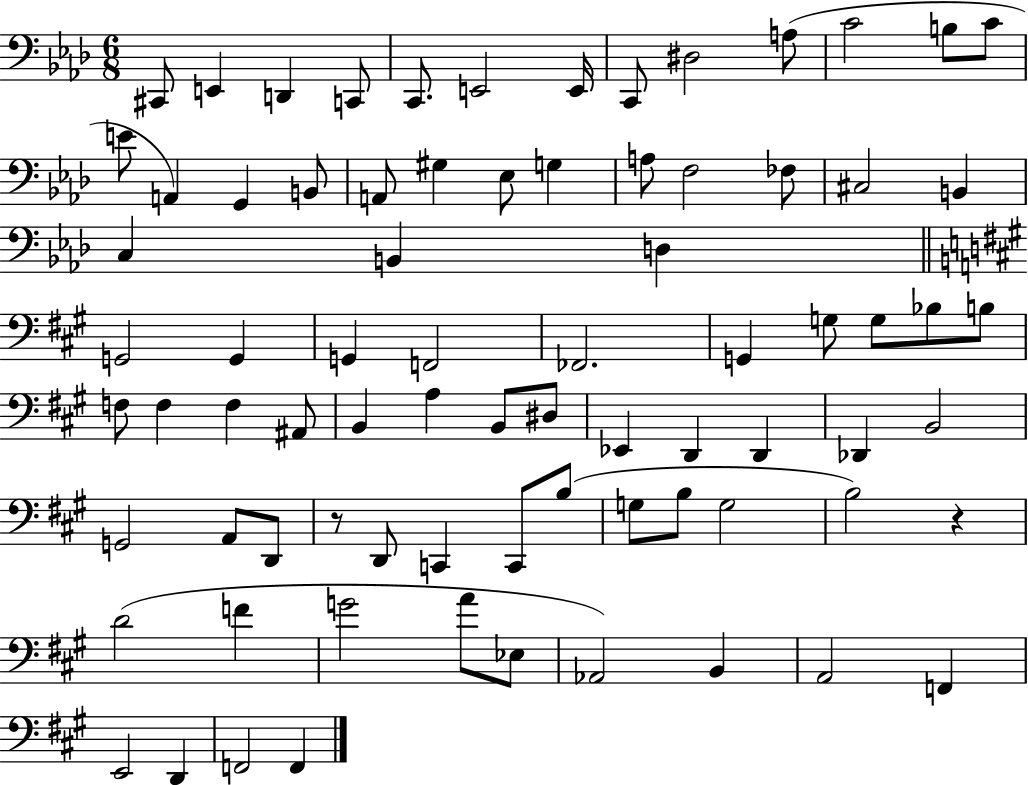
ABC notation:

X:1
T:
M:6/8
L:1/8
K:Ab clef=bass
^C,, =E,,2 =D,,2 =C,, | C,,3/2 =E,,4 =E,,/2 | C,, ^D,4 (=A, | C4 =B, C |
=E =A,,2) G,,2 =B,, | =A,, ^G,2 E, =G,2 | =A, F,4 _F, | ^C,4 =B,,2 |
C,2 =B,,2 =D,2 ||
K:A clef=bass
=G,,4 =G,,2 | =G,,2 =F,,4 | _F,,6 | =G,,2 =G, =G, _B, =B, |
=F, =F,2 =F,2 ^A,, | B,,2 A,2 B,, ^D, | _E,,2 D,,2 D,,2 | _D,,2 B,,4 |
=G,,4 A,, D,, | z D,, =C,,2 =C,, (B, | =G, B, =G,4 | B,4) z2 |
(D4 =F2 | =G4 A _E, | _A,,4) B,,2 | A,,4 =F,,2 |
E,,4 D,,2 | =F,,4 =F,,2 |]